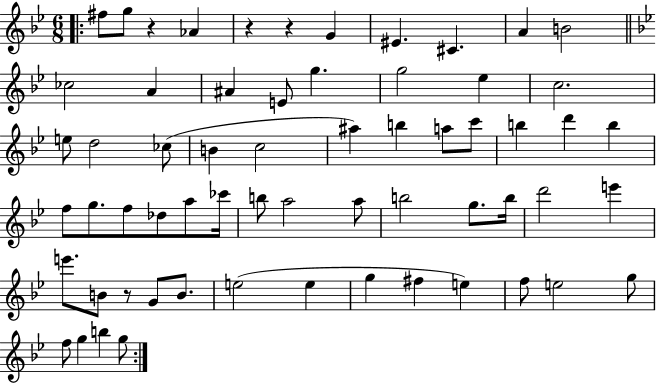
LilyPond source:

{
  \clef treble
  \numericTimeSignature
  \time 6/8
  \key bes \major
  \repeat volta 2 { \bar ".|:" fis''8 g''8 r4 aes'4 | r4 r4 g'4 | eis'4. cis'4. | a'4 b'2 | \break \bar "||" \break \key bes \major ces''2 a'4 | ais'4 e'8 g''4. | g''2 ees''4 | c''2. | \break e''8 d''2 ces''8( | b'4 c''2 | ais''4) b''4 a''8 c'''8 | b''4 d'''4 b''4 | \break f''8 g''8. f''8 des''8 a''8 ces'''16 | b''8 a''2 a''8 | b''2 g''8. b''16 | d'''2 e'''4 | \break e'''8. b'8 r8 g'8 b'8. | e''2( e''4 | g''4 fis''4 e''4) | f''8 e''2 g''8 | \break f''8 g''4 b''4 g''8 | }
}